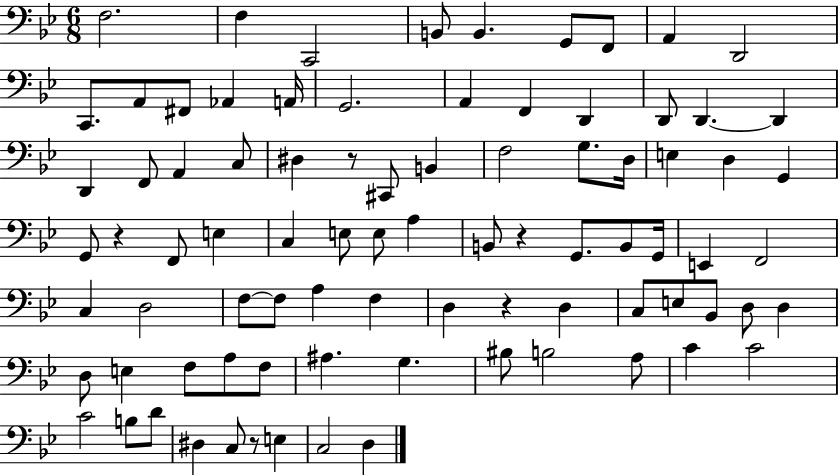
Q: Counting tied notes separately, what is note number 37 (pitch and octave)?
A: E3